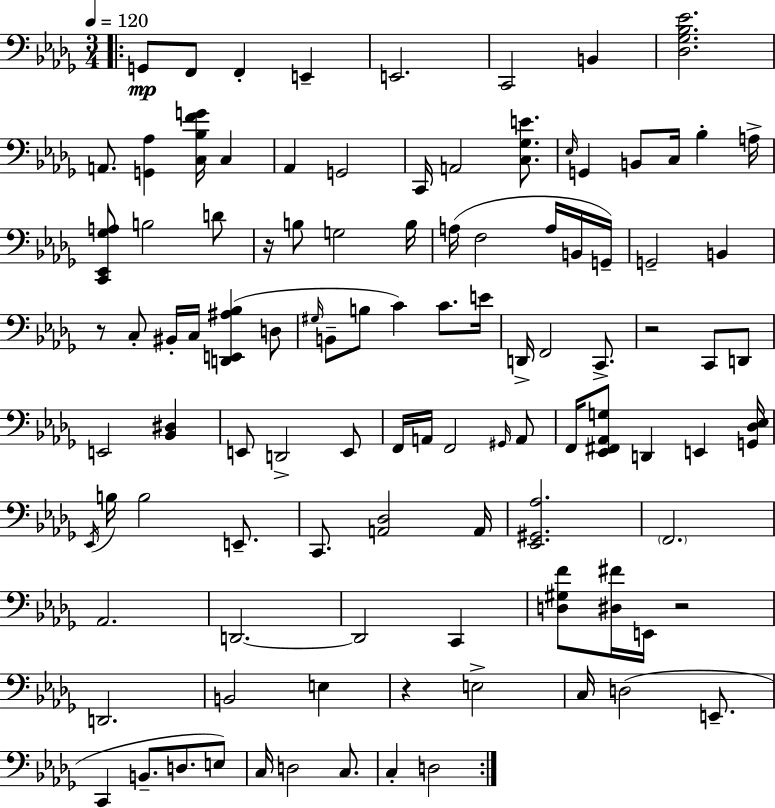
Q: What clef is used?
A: bass